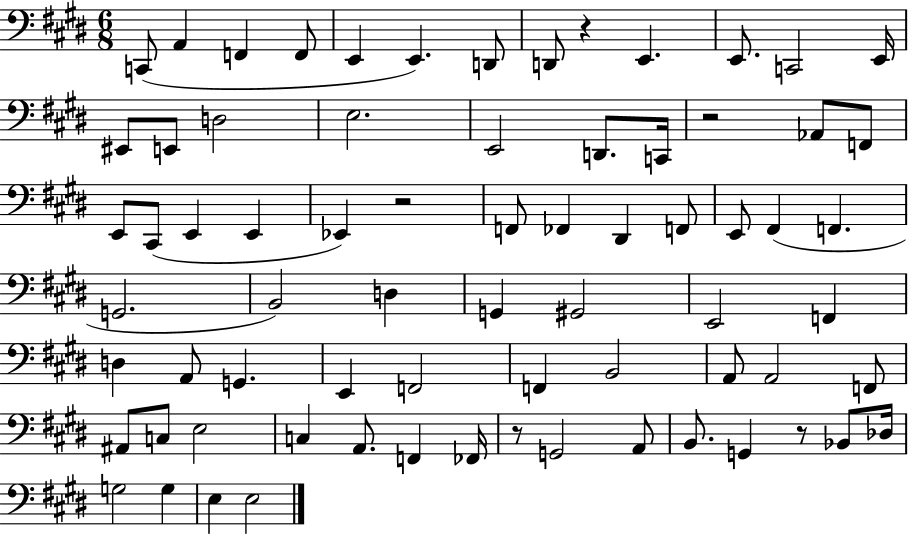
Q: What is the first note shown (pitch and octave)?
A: C2